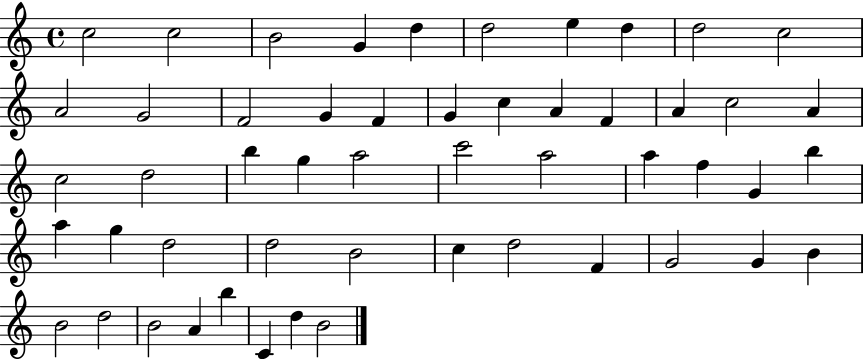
{
  \clef treble
  \time 4/4
  \defaultTimeSignature
  \key c \major
  c''2 c''2 | b'2 g'4 d''4 | d''2 e''4 d''4 | d''2 c''2 | \break a'2 g'2 | f'2 g'4 f'4 | g'4 c''4 a'4 f'4 | a'4 c''2 a'4 | \break c''2 d''2 | b''4 g''4 a''2 | c'''2 a''2 | a''4 f''4 g'4 b''4 | \break a''4 g''4 d''2 | d''2 b'2 | c''4 d''2 f'4 | g'2 g'4 b'4 | \break b'2 d''2 | b'2 a'4 b''4 | c'4 d''4 b'2 | \bar "|."
}